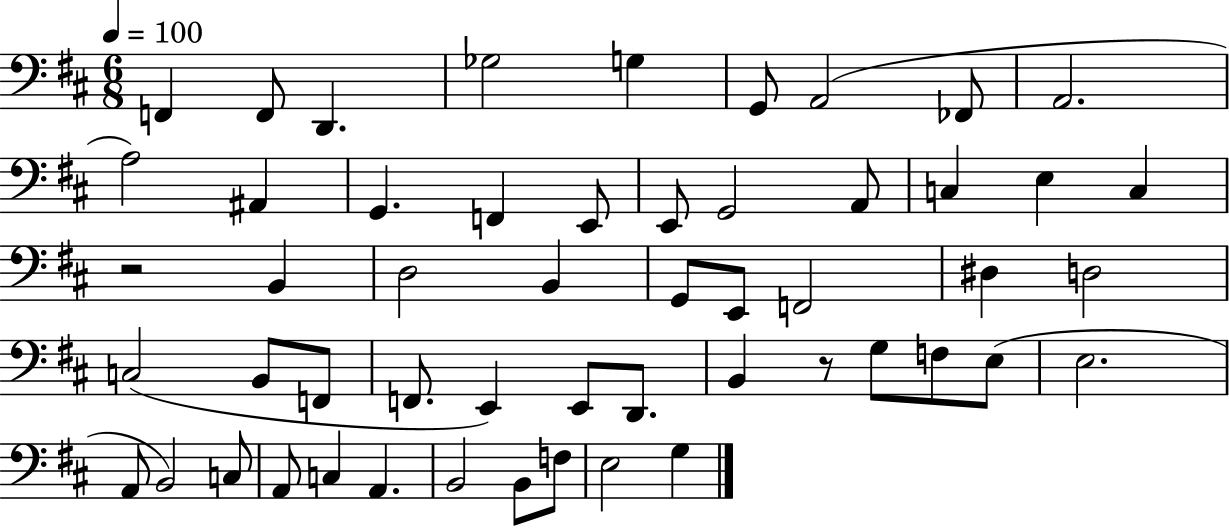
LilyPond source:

{
  \clef bass
  \numericTimeSignature
  \time 6/8
  \key d \major
  \tempo 4 = 100
  f,4 f,8 d,4. | ges2 g4 | g,8 a,2( fes,8 | a,2. | \break a2) ais,4 | g,4. f,4 e,8 | e,8 g,2 a,8 | c4 e4 c4 | \break r2 b,4 | d2 b,4 | g,8 e,8 f,2 | dis4 d2 | \break c2( b,8 f,8 | f,8. e,4) e,8 d,8. | b,4 r8 g8 f8 e8( | e2. | \break a,8 b,2) c8 | a,8 c4 a,4. | b,2 b,8 f8 | e2 g4 | \break \bar "|."
}